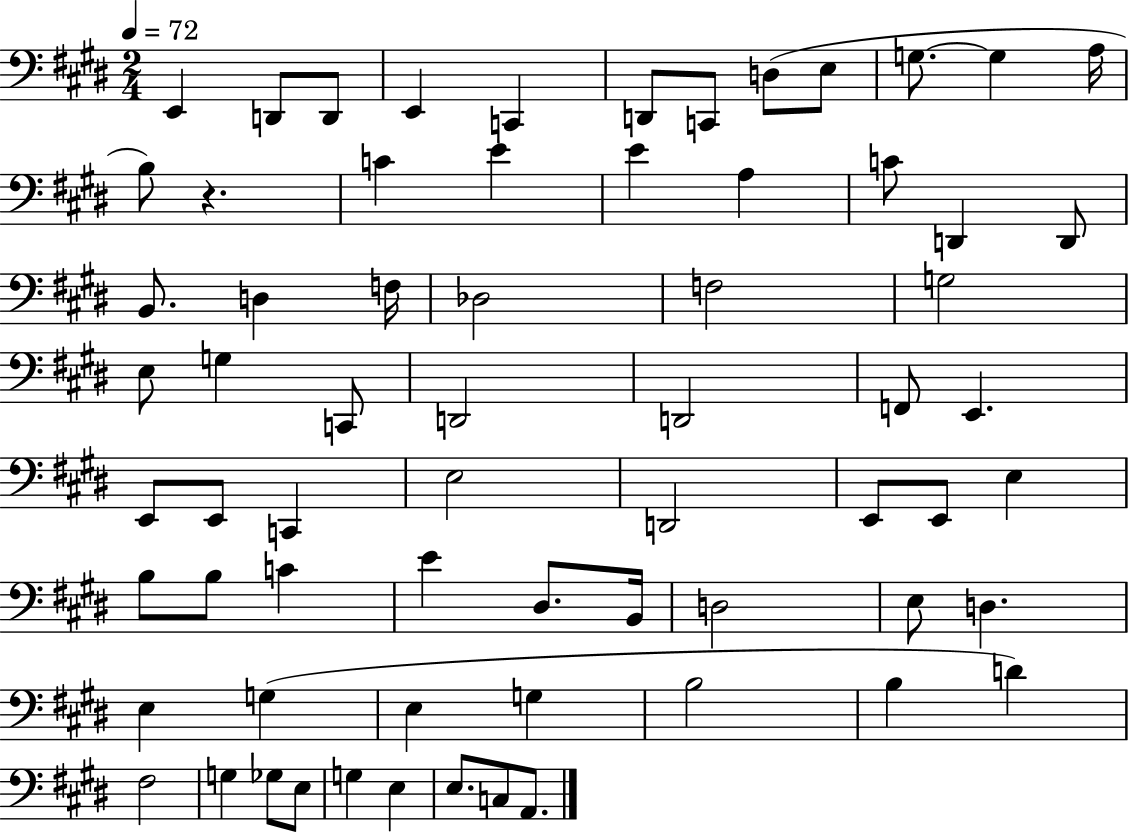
E2/q D2/e D2/e E2/q C2/q D2/e C2/e D3/e E3/e G3/e. G3/q A3/s B3/e R/q. C4/q E4/q E4/q A3/q C4/e D2/q D2/e B2/e. D3/q F3/s Db3/h F3/h G3/h E3/e G3/q C2/e D2/h D2/h F2/e E2/q. E2/e E2/e C2/q E3/h D2/h E2/e E2/e E3/q B3/e B3/e C4/q E4/q D#3/e. B2/s D3/h E3/e D3/q. E3/q G3/q E3/q G3/q B3/h B3/q D4/q F#3/h G3/q Gb3/e E3/e G3/q E3/q E3/e. C3/e A2/e.